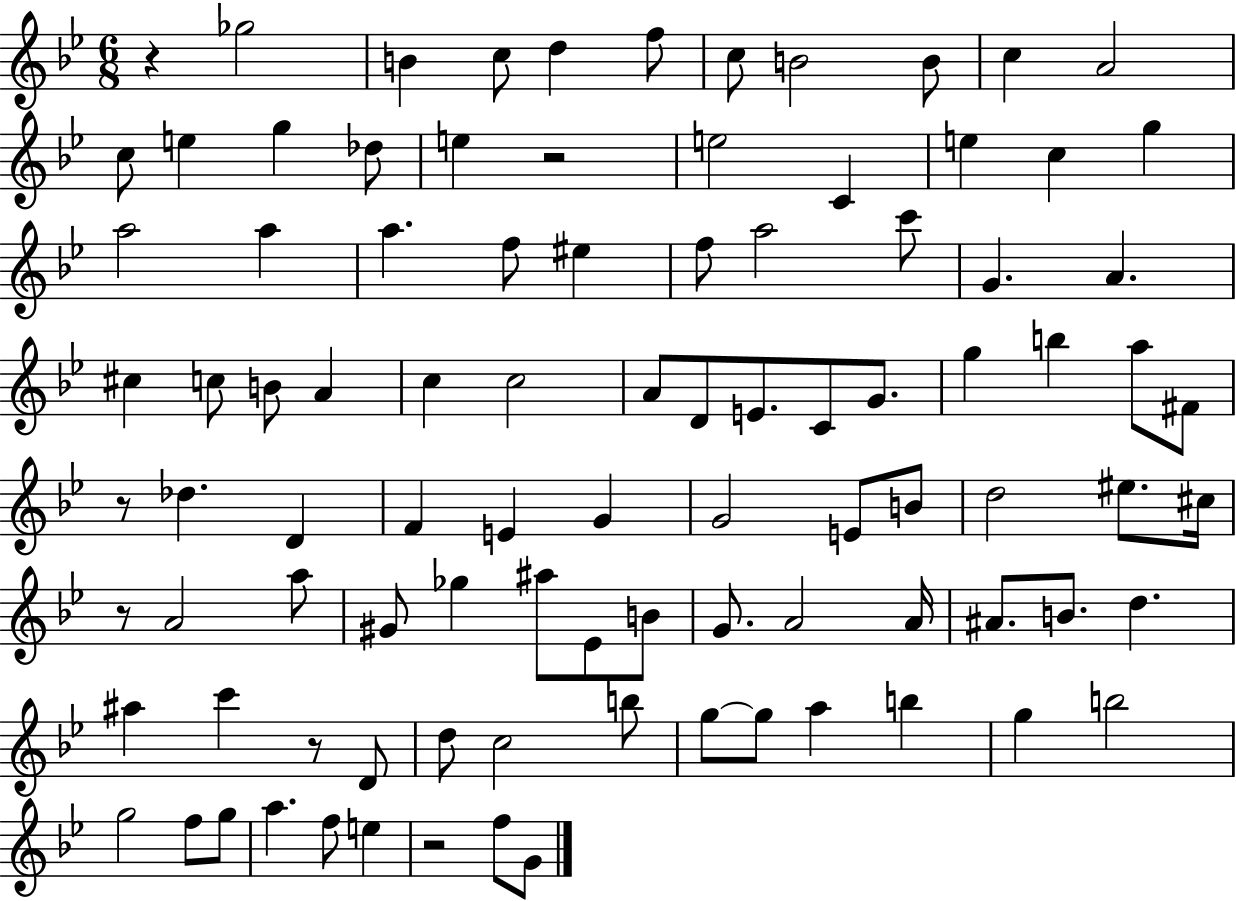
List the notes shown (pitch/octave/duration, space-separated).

R/q Gb5/h B4/q C5/e D5/q F5/e C5/e B4/h B4/e C5/q A4/h C5/e E5/q G5/q Db5/e E5/q R/h E5/h C4/q E5/q C5/q G5/q A5/h A5/q A5/q. F5/e E#5/q F5/e A5/h C6/e G4/q. A4/q. C#5/q C5/e B4/e A4/q C5/q C5/h A4/e D4/e E4/e. C4/e G4/e. G5/q B5/q A5/e F#4/e R/e Db5/q. D4/q F4/q E4/q G4/q G4/h E4/e B4/e D5/h E#5/e. C#5/s R/e A4/h A5/e G#4/e Gb5/q A#5/e Eb4/e B4/e G4/e. A4/h A4/s A#4/e. B4/e. D5/q. A#5/q C6/q R/e D4/e D5/e C5/h B5/e G5/e G5/e A5/q B5/q G5/q B5/h G5/h F5/e G5/e A5/q. F5/e E5/q R/h F5/e G4/e